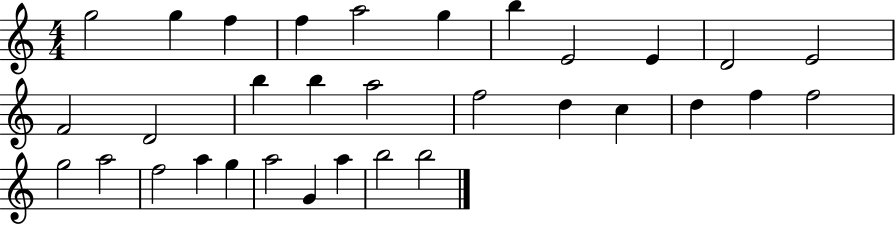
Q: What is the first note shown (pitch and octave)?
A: G5